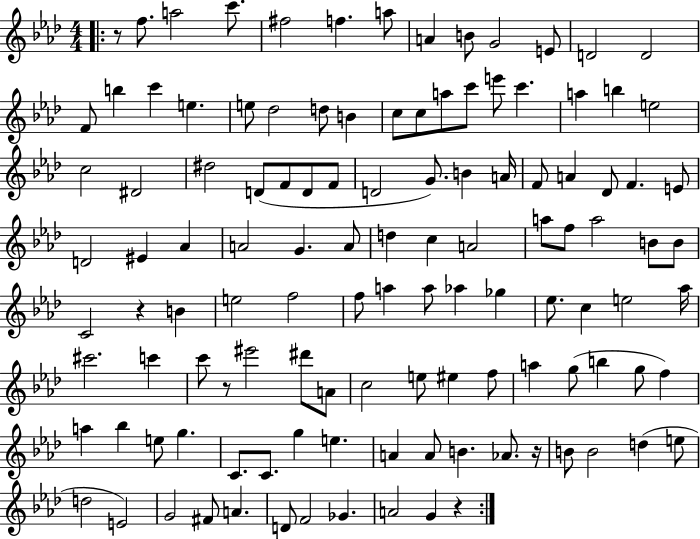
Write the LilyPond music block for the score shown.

{
  \clef treble
  \numericTimeSignature
  \time 4/4
  \key aes \major
  \repeat volta 2 { \bar ".|:" r8 f''8. a''2 c'''8. | fis''2 f''4. a''8 | a'4 b'8 g'2 e'8 | d'2 d'2 | \break f'8 b''4 c'''4 e''4. | e''8 des''2 d''8 b'4 | c''8 c''8 a''8 c'''8 e'''8 c'''4. | a''4 b''4 e''2 | \break c''2 dis'2 | dis''2 d'8( f'8 d'8 f'8 | d'2 g'8.) b'4 a'16 | f'8 a'4 des'8 f'4. e'8 | \break d'2 eis'4 aes'4 | a'2 g'4. a'8 | d''4 c''4 a'2 | a''8 f''8 a''2 b'8 b'8 | \break c'2 r4 b'4 | e''2 f''2 | f''8 a''4 a''8 aes''4 ges''4 | ees''8. c''4 e''2 aes''16 | \break cis'''2. c'''4 | c'''8 r8 eis'''2 dis'''8 a'8 | c''2 e''8 eis''4 f''8 | a''4 g''8( b''4 g''8 f''4) | \break a''4 bes''4 e''8 g''4. | c'8. c'8. g''4 e''4. | a'4 a'8 b'4. aes'8. r16 | b'8 b'2 d''4( e''8 | \break d''2 e'2) | g'2 fis'8 a'4. | d'8 f'2 ges'4. | a'2 g'4 r4 | \break }
}